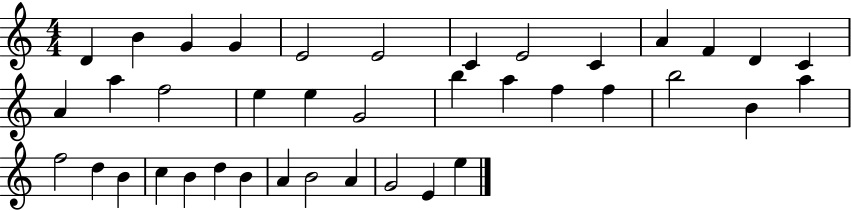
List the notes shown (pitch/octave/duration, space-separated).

D4/q B4/q G4/q G4/q E4/h E4/h C4/q E4/h C4/q A4/q F4/q D4/q C4/q A4/q A5/q F5/h E5/q E5/q G4/h B5/q A5/q F5/q F5/q B5/h B4/q A5/q F5/h D5/q B4/q C5/q B4/q D5/q B4/q A4/q B4/h A4/q G4/h E4/q E5/q